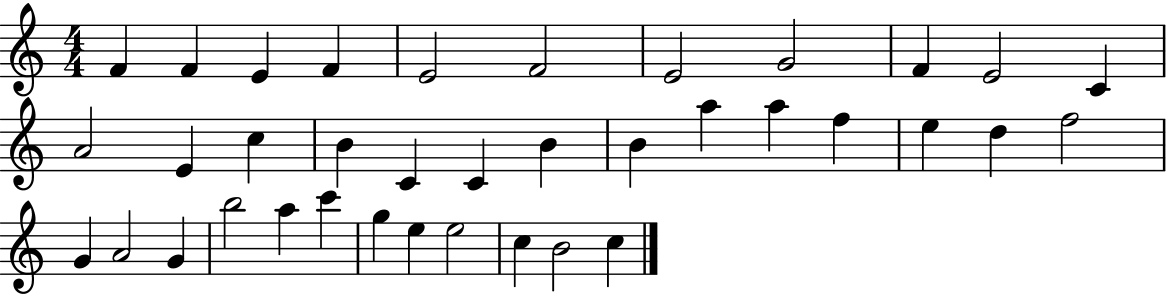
F4/q F4/q E4/q F4/q E4/h F4/h E4/h G4/h F4/q E4/h C4/q A4/h E4/q C5/q B4/q C4/q C4/q B4/q B4/q A5/q A5/q F5/q E5/q D5/q F5/h G4/q A4/h G4/q B5/h A5/q C6/q G5/q E5/q E5/h C5/q B4/h C5/q